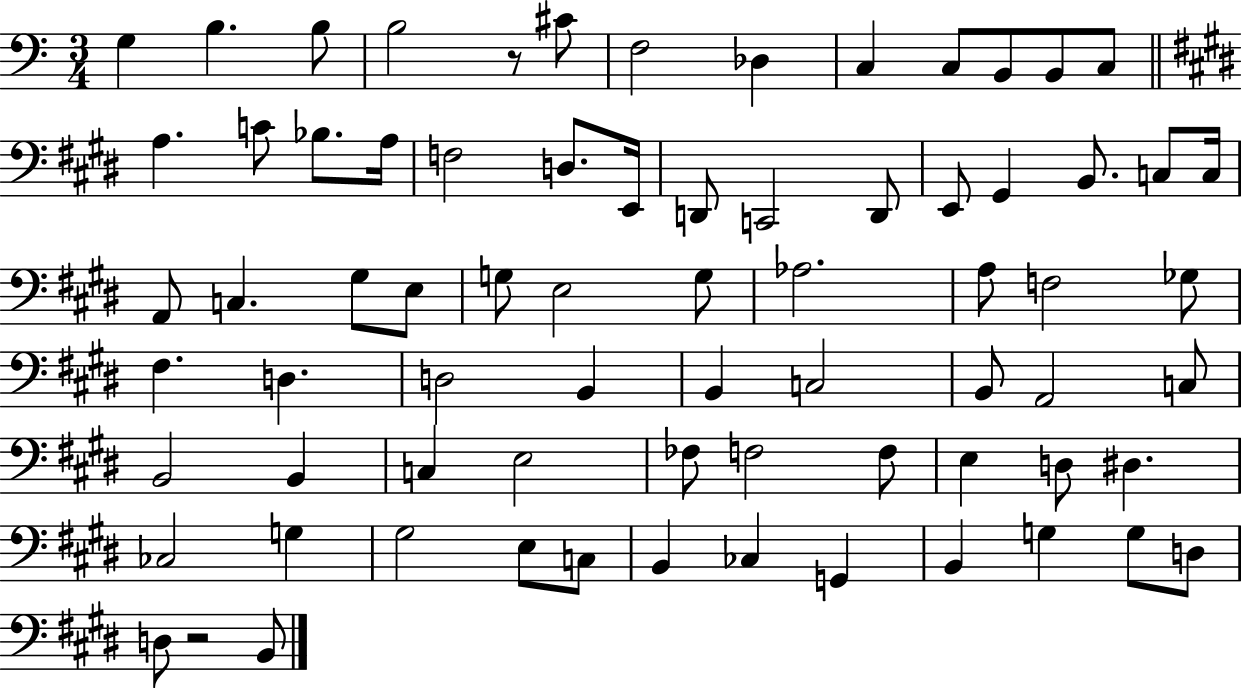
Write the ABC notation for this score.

X:1
T:
M:3/4
L:1/8
K:C clef=bass
G,2 B,3 B, | B,4 z ^C | F,4 _D,2 | C,2 C, B,, B,, C, ||
K:E clef=bass
A,3 =C _B,3/2 A,/2 | =F,4 =D,3/2 E,,/2 | =D,, =C,,4 =D,, | E,, G,,2 B,,3/2 =C, =C,/2 |
A,, =C,3 G, E, | =G, E,4 =G, | _A,6 | A, =F,4 _G, |
F,3 =D,3 | =D,4 B,,2 | B,,2 =C,4 | B,, A,,4 =C, |
B,,4 B,,2 | =C,2 E,4 | _F, =F,4 =F, | E,2 =D, ^D,3 |
_C,4 =G,2 | G,4 E, =C, | B,,2 _C,2 =G,,2 | B,,2 =G,2 =G, =D, |
=D, z4 B,, |]